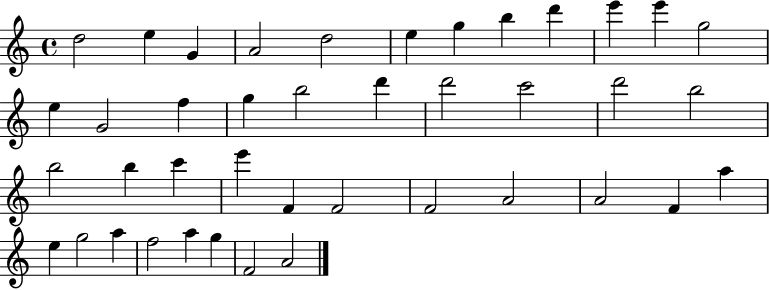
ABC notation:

X:1
T:
M:C
L:1/8
K:C
d4 e2 G2 | A4 d4 | e2 g2 b2 d'2 | e'2 e'2 g4 |
e2 G4 f2 | g2 b4 d'2 | d'4 c'4 | d'4 b4 |
b4 b2 c'2 | e'2 F2 F4 | F4 A4 | A4 F2 a2 |
e2 g4 a2 | f4 a2 g2 | F4 A4 |]